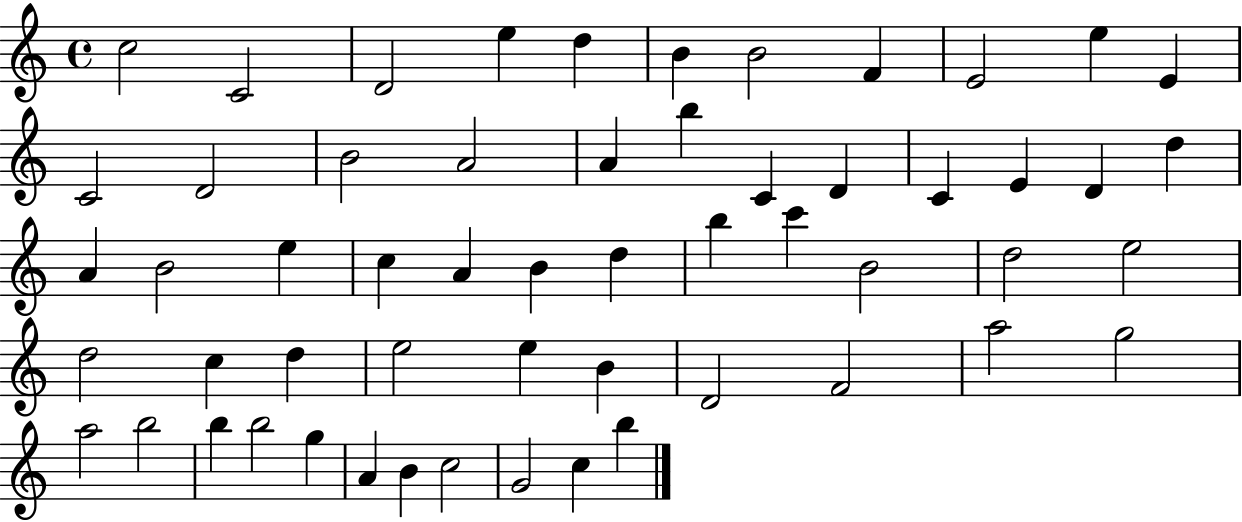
X:1
T:
M:C
L:1/8
K:C
c4 C4 | D4 e2 d2 | B2 B4 F2 | E4 e2 E2 |
C4 D4 | B4 A4 | A2 b2 C2 D2 | C2 E2 D2 d2 |
A2 B4 e2 | c2 A2 B2 d2 | b2 c'2 B4 | d4 e4 |
d4 c2 d2 | e4 e2 B2 | D4 F4 | a4 g4 |
a4 b4 | b2 b4 g2 | A2 B2 c4 | G4 c2 b2 |]